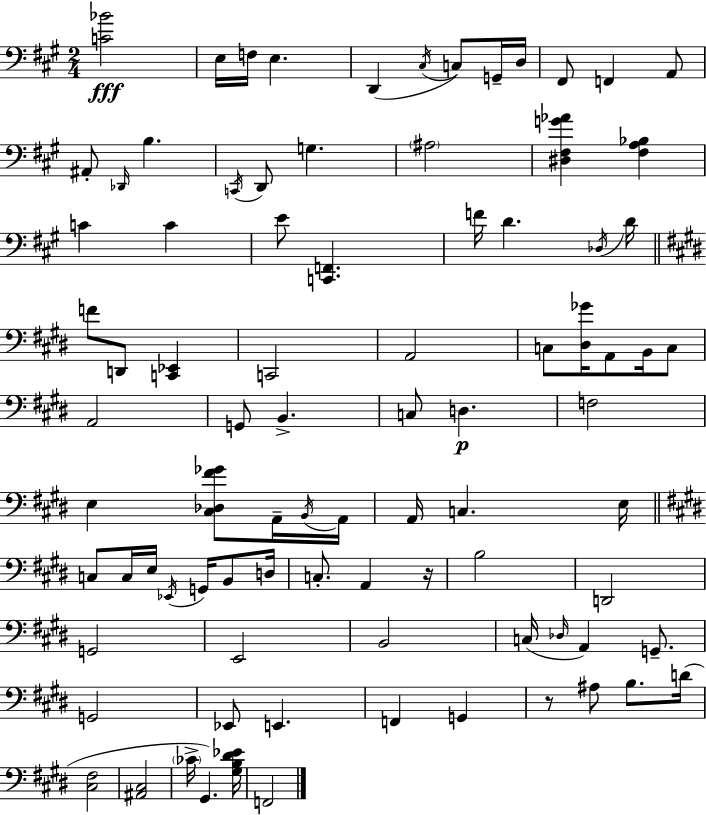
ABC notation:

X:1
T:
M:2/4
L:1/8
K:A clef=bass
!fff![=C_B]4 | E,/2 =F,/2 E,3 | (D,,2 {/C,/2} =C,) !tenuto!=G,,/2 D,/2 | F,, =F,,2 A,, |
.^A,, {_D,,/2} B,3 | {/=C,,/2} D,, =G,3 | ^A,4 | [^D,F,=G_A]2 [F,=A,_B,]2 |
=C2 =C2 | E [=C,,=F,,]3 | =F/2 D3 {/_D,/2} =D/2 ||
K:E clef=bass
=F =D,, [=C,,_E,,]2 | =C,,4 | A,,4 | =C, [D,_G]/2 A,, B,,/2 =C, |
A,,4 | =G,, !accent!B,,3 | =C, !p!=D,3 | =F,4 |
E,2 [C,_D,F_G] !tenuto!A,,/2 {/B,,/2} A,,/2 | A,,/2 =C,3 E,/2 ||
K:E clef=bass
=C, =C,/2 E,/2 {/_E,,/2} =G,,/2 B,, =D,/2 | .=C,3/2 A,,2 z/2 | B,4 | =D,,4 |
=G,,4 | E,,4 | B,,4 | (=C,/2 {_D,/2} A,,2) !tenuto!=G,,3/2 |
=G,,4 | _E,, =E,,3 | =F,,2 =G,,2 | z ^A, B,3/2 (=D/2 |
[C,F,]4 | [^A,,C,]4 | !accent!_C/2 G,,3) [G,B,D_E]/2 | =F,,4 |]